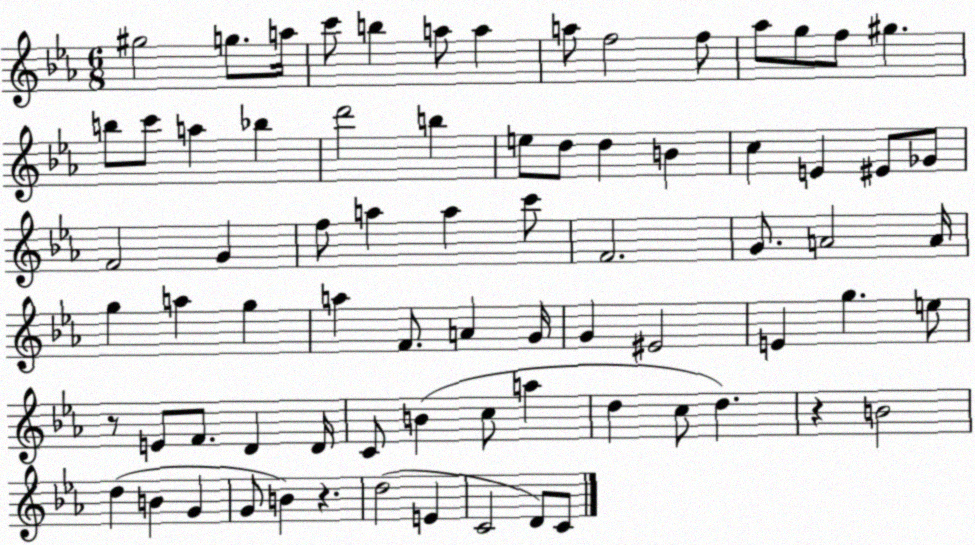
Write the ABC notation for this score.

X:1
T:
M:6/8
L:1/8
K:Eb
^g4 =g3/2 =a/2 | c' =b2 =a =a2 | =a f4 f | a g f ^g3 |
=b c' =a2 _b2 | d'4 =b2 | =e d d2 =B2 | c2 =E2 ^E _G |
F4 G2 | f =a2 =a2 c' | F6 | G3/2 =A4 =A/2 |
g2 =a2 g2 | =a2 F3/2 =A2 G/2 | G2 ^E4 | =E2 g3 =e |
z =E F3/2 D2 D/2 | C (=B2 c =a2 | d2 c d3) | z2 =B4 |
(d2 =B2 G2 | G =B2) z3 | (d4 =E2 | C4 D) C |]